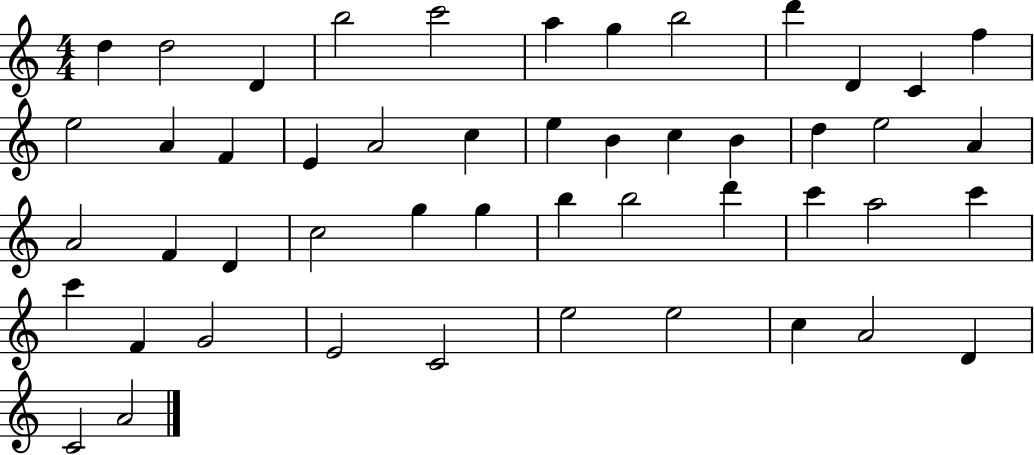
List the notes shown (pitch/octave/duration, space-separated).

D5/q D5/h D4/q B5/h C6/h A5/q G5/q B5/h D6/q D4/q C4/q F5/q E5/h A4/q F4/q E4/q A4/h C5/q E5/q B4/q C5/q B4/q D5/q E5/h A4/q A4/h F4/q D4/q C5/h G5/q G5/q B5/q B5/h D6/q C6/q A5/h C6/q C6/q F4/q G4/h E4/h C4/h E5/h E5/h C5/q A4/h D4/q C4/h A4/h